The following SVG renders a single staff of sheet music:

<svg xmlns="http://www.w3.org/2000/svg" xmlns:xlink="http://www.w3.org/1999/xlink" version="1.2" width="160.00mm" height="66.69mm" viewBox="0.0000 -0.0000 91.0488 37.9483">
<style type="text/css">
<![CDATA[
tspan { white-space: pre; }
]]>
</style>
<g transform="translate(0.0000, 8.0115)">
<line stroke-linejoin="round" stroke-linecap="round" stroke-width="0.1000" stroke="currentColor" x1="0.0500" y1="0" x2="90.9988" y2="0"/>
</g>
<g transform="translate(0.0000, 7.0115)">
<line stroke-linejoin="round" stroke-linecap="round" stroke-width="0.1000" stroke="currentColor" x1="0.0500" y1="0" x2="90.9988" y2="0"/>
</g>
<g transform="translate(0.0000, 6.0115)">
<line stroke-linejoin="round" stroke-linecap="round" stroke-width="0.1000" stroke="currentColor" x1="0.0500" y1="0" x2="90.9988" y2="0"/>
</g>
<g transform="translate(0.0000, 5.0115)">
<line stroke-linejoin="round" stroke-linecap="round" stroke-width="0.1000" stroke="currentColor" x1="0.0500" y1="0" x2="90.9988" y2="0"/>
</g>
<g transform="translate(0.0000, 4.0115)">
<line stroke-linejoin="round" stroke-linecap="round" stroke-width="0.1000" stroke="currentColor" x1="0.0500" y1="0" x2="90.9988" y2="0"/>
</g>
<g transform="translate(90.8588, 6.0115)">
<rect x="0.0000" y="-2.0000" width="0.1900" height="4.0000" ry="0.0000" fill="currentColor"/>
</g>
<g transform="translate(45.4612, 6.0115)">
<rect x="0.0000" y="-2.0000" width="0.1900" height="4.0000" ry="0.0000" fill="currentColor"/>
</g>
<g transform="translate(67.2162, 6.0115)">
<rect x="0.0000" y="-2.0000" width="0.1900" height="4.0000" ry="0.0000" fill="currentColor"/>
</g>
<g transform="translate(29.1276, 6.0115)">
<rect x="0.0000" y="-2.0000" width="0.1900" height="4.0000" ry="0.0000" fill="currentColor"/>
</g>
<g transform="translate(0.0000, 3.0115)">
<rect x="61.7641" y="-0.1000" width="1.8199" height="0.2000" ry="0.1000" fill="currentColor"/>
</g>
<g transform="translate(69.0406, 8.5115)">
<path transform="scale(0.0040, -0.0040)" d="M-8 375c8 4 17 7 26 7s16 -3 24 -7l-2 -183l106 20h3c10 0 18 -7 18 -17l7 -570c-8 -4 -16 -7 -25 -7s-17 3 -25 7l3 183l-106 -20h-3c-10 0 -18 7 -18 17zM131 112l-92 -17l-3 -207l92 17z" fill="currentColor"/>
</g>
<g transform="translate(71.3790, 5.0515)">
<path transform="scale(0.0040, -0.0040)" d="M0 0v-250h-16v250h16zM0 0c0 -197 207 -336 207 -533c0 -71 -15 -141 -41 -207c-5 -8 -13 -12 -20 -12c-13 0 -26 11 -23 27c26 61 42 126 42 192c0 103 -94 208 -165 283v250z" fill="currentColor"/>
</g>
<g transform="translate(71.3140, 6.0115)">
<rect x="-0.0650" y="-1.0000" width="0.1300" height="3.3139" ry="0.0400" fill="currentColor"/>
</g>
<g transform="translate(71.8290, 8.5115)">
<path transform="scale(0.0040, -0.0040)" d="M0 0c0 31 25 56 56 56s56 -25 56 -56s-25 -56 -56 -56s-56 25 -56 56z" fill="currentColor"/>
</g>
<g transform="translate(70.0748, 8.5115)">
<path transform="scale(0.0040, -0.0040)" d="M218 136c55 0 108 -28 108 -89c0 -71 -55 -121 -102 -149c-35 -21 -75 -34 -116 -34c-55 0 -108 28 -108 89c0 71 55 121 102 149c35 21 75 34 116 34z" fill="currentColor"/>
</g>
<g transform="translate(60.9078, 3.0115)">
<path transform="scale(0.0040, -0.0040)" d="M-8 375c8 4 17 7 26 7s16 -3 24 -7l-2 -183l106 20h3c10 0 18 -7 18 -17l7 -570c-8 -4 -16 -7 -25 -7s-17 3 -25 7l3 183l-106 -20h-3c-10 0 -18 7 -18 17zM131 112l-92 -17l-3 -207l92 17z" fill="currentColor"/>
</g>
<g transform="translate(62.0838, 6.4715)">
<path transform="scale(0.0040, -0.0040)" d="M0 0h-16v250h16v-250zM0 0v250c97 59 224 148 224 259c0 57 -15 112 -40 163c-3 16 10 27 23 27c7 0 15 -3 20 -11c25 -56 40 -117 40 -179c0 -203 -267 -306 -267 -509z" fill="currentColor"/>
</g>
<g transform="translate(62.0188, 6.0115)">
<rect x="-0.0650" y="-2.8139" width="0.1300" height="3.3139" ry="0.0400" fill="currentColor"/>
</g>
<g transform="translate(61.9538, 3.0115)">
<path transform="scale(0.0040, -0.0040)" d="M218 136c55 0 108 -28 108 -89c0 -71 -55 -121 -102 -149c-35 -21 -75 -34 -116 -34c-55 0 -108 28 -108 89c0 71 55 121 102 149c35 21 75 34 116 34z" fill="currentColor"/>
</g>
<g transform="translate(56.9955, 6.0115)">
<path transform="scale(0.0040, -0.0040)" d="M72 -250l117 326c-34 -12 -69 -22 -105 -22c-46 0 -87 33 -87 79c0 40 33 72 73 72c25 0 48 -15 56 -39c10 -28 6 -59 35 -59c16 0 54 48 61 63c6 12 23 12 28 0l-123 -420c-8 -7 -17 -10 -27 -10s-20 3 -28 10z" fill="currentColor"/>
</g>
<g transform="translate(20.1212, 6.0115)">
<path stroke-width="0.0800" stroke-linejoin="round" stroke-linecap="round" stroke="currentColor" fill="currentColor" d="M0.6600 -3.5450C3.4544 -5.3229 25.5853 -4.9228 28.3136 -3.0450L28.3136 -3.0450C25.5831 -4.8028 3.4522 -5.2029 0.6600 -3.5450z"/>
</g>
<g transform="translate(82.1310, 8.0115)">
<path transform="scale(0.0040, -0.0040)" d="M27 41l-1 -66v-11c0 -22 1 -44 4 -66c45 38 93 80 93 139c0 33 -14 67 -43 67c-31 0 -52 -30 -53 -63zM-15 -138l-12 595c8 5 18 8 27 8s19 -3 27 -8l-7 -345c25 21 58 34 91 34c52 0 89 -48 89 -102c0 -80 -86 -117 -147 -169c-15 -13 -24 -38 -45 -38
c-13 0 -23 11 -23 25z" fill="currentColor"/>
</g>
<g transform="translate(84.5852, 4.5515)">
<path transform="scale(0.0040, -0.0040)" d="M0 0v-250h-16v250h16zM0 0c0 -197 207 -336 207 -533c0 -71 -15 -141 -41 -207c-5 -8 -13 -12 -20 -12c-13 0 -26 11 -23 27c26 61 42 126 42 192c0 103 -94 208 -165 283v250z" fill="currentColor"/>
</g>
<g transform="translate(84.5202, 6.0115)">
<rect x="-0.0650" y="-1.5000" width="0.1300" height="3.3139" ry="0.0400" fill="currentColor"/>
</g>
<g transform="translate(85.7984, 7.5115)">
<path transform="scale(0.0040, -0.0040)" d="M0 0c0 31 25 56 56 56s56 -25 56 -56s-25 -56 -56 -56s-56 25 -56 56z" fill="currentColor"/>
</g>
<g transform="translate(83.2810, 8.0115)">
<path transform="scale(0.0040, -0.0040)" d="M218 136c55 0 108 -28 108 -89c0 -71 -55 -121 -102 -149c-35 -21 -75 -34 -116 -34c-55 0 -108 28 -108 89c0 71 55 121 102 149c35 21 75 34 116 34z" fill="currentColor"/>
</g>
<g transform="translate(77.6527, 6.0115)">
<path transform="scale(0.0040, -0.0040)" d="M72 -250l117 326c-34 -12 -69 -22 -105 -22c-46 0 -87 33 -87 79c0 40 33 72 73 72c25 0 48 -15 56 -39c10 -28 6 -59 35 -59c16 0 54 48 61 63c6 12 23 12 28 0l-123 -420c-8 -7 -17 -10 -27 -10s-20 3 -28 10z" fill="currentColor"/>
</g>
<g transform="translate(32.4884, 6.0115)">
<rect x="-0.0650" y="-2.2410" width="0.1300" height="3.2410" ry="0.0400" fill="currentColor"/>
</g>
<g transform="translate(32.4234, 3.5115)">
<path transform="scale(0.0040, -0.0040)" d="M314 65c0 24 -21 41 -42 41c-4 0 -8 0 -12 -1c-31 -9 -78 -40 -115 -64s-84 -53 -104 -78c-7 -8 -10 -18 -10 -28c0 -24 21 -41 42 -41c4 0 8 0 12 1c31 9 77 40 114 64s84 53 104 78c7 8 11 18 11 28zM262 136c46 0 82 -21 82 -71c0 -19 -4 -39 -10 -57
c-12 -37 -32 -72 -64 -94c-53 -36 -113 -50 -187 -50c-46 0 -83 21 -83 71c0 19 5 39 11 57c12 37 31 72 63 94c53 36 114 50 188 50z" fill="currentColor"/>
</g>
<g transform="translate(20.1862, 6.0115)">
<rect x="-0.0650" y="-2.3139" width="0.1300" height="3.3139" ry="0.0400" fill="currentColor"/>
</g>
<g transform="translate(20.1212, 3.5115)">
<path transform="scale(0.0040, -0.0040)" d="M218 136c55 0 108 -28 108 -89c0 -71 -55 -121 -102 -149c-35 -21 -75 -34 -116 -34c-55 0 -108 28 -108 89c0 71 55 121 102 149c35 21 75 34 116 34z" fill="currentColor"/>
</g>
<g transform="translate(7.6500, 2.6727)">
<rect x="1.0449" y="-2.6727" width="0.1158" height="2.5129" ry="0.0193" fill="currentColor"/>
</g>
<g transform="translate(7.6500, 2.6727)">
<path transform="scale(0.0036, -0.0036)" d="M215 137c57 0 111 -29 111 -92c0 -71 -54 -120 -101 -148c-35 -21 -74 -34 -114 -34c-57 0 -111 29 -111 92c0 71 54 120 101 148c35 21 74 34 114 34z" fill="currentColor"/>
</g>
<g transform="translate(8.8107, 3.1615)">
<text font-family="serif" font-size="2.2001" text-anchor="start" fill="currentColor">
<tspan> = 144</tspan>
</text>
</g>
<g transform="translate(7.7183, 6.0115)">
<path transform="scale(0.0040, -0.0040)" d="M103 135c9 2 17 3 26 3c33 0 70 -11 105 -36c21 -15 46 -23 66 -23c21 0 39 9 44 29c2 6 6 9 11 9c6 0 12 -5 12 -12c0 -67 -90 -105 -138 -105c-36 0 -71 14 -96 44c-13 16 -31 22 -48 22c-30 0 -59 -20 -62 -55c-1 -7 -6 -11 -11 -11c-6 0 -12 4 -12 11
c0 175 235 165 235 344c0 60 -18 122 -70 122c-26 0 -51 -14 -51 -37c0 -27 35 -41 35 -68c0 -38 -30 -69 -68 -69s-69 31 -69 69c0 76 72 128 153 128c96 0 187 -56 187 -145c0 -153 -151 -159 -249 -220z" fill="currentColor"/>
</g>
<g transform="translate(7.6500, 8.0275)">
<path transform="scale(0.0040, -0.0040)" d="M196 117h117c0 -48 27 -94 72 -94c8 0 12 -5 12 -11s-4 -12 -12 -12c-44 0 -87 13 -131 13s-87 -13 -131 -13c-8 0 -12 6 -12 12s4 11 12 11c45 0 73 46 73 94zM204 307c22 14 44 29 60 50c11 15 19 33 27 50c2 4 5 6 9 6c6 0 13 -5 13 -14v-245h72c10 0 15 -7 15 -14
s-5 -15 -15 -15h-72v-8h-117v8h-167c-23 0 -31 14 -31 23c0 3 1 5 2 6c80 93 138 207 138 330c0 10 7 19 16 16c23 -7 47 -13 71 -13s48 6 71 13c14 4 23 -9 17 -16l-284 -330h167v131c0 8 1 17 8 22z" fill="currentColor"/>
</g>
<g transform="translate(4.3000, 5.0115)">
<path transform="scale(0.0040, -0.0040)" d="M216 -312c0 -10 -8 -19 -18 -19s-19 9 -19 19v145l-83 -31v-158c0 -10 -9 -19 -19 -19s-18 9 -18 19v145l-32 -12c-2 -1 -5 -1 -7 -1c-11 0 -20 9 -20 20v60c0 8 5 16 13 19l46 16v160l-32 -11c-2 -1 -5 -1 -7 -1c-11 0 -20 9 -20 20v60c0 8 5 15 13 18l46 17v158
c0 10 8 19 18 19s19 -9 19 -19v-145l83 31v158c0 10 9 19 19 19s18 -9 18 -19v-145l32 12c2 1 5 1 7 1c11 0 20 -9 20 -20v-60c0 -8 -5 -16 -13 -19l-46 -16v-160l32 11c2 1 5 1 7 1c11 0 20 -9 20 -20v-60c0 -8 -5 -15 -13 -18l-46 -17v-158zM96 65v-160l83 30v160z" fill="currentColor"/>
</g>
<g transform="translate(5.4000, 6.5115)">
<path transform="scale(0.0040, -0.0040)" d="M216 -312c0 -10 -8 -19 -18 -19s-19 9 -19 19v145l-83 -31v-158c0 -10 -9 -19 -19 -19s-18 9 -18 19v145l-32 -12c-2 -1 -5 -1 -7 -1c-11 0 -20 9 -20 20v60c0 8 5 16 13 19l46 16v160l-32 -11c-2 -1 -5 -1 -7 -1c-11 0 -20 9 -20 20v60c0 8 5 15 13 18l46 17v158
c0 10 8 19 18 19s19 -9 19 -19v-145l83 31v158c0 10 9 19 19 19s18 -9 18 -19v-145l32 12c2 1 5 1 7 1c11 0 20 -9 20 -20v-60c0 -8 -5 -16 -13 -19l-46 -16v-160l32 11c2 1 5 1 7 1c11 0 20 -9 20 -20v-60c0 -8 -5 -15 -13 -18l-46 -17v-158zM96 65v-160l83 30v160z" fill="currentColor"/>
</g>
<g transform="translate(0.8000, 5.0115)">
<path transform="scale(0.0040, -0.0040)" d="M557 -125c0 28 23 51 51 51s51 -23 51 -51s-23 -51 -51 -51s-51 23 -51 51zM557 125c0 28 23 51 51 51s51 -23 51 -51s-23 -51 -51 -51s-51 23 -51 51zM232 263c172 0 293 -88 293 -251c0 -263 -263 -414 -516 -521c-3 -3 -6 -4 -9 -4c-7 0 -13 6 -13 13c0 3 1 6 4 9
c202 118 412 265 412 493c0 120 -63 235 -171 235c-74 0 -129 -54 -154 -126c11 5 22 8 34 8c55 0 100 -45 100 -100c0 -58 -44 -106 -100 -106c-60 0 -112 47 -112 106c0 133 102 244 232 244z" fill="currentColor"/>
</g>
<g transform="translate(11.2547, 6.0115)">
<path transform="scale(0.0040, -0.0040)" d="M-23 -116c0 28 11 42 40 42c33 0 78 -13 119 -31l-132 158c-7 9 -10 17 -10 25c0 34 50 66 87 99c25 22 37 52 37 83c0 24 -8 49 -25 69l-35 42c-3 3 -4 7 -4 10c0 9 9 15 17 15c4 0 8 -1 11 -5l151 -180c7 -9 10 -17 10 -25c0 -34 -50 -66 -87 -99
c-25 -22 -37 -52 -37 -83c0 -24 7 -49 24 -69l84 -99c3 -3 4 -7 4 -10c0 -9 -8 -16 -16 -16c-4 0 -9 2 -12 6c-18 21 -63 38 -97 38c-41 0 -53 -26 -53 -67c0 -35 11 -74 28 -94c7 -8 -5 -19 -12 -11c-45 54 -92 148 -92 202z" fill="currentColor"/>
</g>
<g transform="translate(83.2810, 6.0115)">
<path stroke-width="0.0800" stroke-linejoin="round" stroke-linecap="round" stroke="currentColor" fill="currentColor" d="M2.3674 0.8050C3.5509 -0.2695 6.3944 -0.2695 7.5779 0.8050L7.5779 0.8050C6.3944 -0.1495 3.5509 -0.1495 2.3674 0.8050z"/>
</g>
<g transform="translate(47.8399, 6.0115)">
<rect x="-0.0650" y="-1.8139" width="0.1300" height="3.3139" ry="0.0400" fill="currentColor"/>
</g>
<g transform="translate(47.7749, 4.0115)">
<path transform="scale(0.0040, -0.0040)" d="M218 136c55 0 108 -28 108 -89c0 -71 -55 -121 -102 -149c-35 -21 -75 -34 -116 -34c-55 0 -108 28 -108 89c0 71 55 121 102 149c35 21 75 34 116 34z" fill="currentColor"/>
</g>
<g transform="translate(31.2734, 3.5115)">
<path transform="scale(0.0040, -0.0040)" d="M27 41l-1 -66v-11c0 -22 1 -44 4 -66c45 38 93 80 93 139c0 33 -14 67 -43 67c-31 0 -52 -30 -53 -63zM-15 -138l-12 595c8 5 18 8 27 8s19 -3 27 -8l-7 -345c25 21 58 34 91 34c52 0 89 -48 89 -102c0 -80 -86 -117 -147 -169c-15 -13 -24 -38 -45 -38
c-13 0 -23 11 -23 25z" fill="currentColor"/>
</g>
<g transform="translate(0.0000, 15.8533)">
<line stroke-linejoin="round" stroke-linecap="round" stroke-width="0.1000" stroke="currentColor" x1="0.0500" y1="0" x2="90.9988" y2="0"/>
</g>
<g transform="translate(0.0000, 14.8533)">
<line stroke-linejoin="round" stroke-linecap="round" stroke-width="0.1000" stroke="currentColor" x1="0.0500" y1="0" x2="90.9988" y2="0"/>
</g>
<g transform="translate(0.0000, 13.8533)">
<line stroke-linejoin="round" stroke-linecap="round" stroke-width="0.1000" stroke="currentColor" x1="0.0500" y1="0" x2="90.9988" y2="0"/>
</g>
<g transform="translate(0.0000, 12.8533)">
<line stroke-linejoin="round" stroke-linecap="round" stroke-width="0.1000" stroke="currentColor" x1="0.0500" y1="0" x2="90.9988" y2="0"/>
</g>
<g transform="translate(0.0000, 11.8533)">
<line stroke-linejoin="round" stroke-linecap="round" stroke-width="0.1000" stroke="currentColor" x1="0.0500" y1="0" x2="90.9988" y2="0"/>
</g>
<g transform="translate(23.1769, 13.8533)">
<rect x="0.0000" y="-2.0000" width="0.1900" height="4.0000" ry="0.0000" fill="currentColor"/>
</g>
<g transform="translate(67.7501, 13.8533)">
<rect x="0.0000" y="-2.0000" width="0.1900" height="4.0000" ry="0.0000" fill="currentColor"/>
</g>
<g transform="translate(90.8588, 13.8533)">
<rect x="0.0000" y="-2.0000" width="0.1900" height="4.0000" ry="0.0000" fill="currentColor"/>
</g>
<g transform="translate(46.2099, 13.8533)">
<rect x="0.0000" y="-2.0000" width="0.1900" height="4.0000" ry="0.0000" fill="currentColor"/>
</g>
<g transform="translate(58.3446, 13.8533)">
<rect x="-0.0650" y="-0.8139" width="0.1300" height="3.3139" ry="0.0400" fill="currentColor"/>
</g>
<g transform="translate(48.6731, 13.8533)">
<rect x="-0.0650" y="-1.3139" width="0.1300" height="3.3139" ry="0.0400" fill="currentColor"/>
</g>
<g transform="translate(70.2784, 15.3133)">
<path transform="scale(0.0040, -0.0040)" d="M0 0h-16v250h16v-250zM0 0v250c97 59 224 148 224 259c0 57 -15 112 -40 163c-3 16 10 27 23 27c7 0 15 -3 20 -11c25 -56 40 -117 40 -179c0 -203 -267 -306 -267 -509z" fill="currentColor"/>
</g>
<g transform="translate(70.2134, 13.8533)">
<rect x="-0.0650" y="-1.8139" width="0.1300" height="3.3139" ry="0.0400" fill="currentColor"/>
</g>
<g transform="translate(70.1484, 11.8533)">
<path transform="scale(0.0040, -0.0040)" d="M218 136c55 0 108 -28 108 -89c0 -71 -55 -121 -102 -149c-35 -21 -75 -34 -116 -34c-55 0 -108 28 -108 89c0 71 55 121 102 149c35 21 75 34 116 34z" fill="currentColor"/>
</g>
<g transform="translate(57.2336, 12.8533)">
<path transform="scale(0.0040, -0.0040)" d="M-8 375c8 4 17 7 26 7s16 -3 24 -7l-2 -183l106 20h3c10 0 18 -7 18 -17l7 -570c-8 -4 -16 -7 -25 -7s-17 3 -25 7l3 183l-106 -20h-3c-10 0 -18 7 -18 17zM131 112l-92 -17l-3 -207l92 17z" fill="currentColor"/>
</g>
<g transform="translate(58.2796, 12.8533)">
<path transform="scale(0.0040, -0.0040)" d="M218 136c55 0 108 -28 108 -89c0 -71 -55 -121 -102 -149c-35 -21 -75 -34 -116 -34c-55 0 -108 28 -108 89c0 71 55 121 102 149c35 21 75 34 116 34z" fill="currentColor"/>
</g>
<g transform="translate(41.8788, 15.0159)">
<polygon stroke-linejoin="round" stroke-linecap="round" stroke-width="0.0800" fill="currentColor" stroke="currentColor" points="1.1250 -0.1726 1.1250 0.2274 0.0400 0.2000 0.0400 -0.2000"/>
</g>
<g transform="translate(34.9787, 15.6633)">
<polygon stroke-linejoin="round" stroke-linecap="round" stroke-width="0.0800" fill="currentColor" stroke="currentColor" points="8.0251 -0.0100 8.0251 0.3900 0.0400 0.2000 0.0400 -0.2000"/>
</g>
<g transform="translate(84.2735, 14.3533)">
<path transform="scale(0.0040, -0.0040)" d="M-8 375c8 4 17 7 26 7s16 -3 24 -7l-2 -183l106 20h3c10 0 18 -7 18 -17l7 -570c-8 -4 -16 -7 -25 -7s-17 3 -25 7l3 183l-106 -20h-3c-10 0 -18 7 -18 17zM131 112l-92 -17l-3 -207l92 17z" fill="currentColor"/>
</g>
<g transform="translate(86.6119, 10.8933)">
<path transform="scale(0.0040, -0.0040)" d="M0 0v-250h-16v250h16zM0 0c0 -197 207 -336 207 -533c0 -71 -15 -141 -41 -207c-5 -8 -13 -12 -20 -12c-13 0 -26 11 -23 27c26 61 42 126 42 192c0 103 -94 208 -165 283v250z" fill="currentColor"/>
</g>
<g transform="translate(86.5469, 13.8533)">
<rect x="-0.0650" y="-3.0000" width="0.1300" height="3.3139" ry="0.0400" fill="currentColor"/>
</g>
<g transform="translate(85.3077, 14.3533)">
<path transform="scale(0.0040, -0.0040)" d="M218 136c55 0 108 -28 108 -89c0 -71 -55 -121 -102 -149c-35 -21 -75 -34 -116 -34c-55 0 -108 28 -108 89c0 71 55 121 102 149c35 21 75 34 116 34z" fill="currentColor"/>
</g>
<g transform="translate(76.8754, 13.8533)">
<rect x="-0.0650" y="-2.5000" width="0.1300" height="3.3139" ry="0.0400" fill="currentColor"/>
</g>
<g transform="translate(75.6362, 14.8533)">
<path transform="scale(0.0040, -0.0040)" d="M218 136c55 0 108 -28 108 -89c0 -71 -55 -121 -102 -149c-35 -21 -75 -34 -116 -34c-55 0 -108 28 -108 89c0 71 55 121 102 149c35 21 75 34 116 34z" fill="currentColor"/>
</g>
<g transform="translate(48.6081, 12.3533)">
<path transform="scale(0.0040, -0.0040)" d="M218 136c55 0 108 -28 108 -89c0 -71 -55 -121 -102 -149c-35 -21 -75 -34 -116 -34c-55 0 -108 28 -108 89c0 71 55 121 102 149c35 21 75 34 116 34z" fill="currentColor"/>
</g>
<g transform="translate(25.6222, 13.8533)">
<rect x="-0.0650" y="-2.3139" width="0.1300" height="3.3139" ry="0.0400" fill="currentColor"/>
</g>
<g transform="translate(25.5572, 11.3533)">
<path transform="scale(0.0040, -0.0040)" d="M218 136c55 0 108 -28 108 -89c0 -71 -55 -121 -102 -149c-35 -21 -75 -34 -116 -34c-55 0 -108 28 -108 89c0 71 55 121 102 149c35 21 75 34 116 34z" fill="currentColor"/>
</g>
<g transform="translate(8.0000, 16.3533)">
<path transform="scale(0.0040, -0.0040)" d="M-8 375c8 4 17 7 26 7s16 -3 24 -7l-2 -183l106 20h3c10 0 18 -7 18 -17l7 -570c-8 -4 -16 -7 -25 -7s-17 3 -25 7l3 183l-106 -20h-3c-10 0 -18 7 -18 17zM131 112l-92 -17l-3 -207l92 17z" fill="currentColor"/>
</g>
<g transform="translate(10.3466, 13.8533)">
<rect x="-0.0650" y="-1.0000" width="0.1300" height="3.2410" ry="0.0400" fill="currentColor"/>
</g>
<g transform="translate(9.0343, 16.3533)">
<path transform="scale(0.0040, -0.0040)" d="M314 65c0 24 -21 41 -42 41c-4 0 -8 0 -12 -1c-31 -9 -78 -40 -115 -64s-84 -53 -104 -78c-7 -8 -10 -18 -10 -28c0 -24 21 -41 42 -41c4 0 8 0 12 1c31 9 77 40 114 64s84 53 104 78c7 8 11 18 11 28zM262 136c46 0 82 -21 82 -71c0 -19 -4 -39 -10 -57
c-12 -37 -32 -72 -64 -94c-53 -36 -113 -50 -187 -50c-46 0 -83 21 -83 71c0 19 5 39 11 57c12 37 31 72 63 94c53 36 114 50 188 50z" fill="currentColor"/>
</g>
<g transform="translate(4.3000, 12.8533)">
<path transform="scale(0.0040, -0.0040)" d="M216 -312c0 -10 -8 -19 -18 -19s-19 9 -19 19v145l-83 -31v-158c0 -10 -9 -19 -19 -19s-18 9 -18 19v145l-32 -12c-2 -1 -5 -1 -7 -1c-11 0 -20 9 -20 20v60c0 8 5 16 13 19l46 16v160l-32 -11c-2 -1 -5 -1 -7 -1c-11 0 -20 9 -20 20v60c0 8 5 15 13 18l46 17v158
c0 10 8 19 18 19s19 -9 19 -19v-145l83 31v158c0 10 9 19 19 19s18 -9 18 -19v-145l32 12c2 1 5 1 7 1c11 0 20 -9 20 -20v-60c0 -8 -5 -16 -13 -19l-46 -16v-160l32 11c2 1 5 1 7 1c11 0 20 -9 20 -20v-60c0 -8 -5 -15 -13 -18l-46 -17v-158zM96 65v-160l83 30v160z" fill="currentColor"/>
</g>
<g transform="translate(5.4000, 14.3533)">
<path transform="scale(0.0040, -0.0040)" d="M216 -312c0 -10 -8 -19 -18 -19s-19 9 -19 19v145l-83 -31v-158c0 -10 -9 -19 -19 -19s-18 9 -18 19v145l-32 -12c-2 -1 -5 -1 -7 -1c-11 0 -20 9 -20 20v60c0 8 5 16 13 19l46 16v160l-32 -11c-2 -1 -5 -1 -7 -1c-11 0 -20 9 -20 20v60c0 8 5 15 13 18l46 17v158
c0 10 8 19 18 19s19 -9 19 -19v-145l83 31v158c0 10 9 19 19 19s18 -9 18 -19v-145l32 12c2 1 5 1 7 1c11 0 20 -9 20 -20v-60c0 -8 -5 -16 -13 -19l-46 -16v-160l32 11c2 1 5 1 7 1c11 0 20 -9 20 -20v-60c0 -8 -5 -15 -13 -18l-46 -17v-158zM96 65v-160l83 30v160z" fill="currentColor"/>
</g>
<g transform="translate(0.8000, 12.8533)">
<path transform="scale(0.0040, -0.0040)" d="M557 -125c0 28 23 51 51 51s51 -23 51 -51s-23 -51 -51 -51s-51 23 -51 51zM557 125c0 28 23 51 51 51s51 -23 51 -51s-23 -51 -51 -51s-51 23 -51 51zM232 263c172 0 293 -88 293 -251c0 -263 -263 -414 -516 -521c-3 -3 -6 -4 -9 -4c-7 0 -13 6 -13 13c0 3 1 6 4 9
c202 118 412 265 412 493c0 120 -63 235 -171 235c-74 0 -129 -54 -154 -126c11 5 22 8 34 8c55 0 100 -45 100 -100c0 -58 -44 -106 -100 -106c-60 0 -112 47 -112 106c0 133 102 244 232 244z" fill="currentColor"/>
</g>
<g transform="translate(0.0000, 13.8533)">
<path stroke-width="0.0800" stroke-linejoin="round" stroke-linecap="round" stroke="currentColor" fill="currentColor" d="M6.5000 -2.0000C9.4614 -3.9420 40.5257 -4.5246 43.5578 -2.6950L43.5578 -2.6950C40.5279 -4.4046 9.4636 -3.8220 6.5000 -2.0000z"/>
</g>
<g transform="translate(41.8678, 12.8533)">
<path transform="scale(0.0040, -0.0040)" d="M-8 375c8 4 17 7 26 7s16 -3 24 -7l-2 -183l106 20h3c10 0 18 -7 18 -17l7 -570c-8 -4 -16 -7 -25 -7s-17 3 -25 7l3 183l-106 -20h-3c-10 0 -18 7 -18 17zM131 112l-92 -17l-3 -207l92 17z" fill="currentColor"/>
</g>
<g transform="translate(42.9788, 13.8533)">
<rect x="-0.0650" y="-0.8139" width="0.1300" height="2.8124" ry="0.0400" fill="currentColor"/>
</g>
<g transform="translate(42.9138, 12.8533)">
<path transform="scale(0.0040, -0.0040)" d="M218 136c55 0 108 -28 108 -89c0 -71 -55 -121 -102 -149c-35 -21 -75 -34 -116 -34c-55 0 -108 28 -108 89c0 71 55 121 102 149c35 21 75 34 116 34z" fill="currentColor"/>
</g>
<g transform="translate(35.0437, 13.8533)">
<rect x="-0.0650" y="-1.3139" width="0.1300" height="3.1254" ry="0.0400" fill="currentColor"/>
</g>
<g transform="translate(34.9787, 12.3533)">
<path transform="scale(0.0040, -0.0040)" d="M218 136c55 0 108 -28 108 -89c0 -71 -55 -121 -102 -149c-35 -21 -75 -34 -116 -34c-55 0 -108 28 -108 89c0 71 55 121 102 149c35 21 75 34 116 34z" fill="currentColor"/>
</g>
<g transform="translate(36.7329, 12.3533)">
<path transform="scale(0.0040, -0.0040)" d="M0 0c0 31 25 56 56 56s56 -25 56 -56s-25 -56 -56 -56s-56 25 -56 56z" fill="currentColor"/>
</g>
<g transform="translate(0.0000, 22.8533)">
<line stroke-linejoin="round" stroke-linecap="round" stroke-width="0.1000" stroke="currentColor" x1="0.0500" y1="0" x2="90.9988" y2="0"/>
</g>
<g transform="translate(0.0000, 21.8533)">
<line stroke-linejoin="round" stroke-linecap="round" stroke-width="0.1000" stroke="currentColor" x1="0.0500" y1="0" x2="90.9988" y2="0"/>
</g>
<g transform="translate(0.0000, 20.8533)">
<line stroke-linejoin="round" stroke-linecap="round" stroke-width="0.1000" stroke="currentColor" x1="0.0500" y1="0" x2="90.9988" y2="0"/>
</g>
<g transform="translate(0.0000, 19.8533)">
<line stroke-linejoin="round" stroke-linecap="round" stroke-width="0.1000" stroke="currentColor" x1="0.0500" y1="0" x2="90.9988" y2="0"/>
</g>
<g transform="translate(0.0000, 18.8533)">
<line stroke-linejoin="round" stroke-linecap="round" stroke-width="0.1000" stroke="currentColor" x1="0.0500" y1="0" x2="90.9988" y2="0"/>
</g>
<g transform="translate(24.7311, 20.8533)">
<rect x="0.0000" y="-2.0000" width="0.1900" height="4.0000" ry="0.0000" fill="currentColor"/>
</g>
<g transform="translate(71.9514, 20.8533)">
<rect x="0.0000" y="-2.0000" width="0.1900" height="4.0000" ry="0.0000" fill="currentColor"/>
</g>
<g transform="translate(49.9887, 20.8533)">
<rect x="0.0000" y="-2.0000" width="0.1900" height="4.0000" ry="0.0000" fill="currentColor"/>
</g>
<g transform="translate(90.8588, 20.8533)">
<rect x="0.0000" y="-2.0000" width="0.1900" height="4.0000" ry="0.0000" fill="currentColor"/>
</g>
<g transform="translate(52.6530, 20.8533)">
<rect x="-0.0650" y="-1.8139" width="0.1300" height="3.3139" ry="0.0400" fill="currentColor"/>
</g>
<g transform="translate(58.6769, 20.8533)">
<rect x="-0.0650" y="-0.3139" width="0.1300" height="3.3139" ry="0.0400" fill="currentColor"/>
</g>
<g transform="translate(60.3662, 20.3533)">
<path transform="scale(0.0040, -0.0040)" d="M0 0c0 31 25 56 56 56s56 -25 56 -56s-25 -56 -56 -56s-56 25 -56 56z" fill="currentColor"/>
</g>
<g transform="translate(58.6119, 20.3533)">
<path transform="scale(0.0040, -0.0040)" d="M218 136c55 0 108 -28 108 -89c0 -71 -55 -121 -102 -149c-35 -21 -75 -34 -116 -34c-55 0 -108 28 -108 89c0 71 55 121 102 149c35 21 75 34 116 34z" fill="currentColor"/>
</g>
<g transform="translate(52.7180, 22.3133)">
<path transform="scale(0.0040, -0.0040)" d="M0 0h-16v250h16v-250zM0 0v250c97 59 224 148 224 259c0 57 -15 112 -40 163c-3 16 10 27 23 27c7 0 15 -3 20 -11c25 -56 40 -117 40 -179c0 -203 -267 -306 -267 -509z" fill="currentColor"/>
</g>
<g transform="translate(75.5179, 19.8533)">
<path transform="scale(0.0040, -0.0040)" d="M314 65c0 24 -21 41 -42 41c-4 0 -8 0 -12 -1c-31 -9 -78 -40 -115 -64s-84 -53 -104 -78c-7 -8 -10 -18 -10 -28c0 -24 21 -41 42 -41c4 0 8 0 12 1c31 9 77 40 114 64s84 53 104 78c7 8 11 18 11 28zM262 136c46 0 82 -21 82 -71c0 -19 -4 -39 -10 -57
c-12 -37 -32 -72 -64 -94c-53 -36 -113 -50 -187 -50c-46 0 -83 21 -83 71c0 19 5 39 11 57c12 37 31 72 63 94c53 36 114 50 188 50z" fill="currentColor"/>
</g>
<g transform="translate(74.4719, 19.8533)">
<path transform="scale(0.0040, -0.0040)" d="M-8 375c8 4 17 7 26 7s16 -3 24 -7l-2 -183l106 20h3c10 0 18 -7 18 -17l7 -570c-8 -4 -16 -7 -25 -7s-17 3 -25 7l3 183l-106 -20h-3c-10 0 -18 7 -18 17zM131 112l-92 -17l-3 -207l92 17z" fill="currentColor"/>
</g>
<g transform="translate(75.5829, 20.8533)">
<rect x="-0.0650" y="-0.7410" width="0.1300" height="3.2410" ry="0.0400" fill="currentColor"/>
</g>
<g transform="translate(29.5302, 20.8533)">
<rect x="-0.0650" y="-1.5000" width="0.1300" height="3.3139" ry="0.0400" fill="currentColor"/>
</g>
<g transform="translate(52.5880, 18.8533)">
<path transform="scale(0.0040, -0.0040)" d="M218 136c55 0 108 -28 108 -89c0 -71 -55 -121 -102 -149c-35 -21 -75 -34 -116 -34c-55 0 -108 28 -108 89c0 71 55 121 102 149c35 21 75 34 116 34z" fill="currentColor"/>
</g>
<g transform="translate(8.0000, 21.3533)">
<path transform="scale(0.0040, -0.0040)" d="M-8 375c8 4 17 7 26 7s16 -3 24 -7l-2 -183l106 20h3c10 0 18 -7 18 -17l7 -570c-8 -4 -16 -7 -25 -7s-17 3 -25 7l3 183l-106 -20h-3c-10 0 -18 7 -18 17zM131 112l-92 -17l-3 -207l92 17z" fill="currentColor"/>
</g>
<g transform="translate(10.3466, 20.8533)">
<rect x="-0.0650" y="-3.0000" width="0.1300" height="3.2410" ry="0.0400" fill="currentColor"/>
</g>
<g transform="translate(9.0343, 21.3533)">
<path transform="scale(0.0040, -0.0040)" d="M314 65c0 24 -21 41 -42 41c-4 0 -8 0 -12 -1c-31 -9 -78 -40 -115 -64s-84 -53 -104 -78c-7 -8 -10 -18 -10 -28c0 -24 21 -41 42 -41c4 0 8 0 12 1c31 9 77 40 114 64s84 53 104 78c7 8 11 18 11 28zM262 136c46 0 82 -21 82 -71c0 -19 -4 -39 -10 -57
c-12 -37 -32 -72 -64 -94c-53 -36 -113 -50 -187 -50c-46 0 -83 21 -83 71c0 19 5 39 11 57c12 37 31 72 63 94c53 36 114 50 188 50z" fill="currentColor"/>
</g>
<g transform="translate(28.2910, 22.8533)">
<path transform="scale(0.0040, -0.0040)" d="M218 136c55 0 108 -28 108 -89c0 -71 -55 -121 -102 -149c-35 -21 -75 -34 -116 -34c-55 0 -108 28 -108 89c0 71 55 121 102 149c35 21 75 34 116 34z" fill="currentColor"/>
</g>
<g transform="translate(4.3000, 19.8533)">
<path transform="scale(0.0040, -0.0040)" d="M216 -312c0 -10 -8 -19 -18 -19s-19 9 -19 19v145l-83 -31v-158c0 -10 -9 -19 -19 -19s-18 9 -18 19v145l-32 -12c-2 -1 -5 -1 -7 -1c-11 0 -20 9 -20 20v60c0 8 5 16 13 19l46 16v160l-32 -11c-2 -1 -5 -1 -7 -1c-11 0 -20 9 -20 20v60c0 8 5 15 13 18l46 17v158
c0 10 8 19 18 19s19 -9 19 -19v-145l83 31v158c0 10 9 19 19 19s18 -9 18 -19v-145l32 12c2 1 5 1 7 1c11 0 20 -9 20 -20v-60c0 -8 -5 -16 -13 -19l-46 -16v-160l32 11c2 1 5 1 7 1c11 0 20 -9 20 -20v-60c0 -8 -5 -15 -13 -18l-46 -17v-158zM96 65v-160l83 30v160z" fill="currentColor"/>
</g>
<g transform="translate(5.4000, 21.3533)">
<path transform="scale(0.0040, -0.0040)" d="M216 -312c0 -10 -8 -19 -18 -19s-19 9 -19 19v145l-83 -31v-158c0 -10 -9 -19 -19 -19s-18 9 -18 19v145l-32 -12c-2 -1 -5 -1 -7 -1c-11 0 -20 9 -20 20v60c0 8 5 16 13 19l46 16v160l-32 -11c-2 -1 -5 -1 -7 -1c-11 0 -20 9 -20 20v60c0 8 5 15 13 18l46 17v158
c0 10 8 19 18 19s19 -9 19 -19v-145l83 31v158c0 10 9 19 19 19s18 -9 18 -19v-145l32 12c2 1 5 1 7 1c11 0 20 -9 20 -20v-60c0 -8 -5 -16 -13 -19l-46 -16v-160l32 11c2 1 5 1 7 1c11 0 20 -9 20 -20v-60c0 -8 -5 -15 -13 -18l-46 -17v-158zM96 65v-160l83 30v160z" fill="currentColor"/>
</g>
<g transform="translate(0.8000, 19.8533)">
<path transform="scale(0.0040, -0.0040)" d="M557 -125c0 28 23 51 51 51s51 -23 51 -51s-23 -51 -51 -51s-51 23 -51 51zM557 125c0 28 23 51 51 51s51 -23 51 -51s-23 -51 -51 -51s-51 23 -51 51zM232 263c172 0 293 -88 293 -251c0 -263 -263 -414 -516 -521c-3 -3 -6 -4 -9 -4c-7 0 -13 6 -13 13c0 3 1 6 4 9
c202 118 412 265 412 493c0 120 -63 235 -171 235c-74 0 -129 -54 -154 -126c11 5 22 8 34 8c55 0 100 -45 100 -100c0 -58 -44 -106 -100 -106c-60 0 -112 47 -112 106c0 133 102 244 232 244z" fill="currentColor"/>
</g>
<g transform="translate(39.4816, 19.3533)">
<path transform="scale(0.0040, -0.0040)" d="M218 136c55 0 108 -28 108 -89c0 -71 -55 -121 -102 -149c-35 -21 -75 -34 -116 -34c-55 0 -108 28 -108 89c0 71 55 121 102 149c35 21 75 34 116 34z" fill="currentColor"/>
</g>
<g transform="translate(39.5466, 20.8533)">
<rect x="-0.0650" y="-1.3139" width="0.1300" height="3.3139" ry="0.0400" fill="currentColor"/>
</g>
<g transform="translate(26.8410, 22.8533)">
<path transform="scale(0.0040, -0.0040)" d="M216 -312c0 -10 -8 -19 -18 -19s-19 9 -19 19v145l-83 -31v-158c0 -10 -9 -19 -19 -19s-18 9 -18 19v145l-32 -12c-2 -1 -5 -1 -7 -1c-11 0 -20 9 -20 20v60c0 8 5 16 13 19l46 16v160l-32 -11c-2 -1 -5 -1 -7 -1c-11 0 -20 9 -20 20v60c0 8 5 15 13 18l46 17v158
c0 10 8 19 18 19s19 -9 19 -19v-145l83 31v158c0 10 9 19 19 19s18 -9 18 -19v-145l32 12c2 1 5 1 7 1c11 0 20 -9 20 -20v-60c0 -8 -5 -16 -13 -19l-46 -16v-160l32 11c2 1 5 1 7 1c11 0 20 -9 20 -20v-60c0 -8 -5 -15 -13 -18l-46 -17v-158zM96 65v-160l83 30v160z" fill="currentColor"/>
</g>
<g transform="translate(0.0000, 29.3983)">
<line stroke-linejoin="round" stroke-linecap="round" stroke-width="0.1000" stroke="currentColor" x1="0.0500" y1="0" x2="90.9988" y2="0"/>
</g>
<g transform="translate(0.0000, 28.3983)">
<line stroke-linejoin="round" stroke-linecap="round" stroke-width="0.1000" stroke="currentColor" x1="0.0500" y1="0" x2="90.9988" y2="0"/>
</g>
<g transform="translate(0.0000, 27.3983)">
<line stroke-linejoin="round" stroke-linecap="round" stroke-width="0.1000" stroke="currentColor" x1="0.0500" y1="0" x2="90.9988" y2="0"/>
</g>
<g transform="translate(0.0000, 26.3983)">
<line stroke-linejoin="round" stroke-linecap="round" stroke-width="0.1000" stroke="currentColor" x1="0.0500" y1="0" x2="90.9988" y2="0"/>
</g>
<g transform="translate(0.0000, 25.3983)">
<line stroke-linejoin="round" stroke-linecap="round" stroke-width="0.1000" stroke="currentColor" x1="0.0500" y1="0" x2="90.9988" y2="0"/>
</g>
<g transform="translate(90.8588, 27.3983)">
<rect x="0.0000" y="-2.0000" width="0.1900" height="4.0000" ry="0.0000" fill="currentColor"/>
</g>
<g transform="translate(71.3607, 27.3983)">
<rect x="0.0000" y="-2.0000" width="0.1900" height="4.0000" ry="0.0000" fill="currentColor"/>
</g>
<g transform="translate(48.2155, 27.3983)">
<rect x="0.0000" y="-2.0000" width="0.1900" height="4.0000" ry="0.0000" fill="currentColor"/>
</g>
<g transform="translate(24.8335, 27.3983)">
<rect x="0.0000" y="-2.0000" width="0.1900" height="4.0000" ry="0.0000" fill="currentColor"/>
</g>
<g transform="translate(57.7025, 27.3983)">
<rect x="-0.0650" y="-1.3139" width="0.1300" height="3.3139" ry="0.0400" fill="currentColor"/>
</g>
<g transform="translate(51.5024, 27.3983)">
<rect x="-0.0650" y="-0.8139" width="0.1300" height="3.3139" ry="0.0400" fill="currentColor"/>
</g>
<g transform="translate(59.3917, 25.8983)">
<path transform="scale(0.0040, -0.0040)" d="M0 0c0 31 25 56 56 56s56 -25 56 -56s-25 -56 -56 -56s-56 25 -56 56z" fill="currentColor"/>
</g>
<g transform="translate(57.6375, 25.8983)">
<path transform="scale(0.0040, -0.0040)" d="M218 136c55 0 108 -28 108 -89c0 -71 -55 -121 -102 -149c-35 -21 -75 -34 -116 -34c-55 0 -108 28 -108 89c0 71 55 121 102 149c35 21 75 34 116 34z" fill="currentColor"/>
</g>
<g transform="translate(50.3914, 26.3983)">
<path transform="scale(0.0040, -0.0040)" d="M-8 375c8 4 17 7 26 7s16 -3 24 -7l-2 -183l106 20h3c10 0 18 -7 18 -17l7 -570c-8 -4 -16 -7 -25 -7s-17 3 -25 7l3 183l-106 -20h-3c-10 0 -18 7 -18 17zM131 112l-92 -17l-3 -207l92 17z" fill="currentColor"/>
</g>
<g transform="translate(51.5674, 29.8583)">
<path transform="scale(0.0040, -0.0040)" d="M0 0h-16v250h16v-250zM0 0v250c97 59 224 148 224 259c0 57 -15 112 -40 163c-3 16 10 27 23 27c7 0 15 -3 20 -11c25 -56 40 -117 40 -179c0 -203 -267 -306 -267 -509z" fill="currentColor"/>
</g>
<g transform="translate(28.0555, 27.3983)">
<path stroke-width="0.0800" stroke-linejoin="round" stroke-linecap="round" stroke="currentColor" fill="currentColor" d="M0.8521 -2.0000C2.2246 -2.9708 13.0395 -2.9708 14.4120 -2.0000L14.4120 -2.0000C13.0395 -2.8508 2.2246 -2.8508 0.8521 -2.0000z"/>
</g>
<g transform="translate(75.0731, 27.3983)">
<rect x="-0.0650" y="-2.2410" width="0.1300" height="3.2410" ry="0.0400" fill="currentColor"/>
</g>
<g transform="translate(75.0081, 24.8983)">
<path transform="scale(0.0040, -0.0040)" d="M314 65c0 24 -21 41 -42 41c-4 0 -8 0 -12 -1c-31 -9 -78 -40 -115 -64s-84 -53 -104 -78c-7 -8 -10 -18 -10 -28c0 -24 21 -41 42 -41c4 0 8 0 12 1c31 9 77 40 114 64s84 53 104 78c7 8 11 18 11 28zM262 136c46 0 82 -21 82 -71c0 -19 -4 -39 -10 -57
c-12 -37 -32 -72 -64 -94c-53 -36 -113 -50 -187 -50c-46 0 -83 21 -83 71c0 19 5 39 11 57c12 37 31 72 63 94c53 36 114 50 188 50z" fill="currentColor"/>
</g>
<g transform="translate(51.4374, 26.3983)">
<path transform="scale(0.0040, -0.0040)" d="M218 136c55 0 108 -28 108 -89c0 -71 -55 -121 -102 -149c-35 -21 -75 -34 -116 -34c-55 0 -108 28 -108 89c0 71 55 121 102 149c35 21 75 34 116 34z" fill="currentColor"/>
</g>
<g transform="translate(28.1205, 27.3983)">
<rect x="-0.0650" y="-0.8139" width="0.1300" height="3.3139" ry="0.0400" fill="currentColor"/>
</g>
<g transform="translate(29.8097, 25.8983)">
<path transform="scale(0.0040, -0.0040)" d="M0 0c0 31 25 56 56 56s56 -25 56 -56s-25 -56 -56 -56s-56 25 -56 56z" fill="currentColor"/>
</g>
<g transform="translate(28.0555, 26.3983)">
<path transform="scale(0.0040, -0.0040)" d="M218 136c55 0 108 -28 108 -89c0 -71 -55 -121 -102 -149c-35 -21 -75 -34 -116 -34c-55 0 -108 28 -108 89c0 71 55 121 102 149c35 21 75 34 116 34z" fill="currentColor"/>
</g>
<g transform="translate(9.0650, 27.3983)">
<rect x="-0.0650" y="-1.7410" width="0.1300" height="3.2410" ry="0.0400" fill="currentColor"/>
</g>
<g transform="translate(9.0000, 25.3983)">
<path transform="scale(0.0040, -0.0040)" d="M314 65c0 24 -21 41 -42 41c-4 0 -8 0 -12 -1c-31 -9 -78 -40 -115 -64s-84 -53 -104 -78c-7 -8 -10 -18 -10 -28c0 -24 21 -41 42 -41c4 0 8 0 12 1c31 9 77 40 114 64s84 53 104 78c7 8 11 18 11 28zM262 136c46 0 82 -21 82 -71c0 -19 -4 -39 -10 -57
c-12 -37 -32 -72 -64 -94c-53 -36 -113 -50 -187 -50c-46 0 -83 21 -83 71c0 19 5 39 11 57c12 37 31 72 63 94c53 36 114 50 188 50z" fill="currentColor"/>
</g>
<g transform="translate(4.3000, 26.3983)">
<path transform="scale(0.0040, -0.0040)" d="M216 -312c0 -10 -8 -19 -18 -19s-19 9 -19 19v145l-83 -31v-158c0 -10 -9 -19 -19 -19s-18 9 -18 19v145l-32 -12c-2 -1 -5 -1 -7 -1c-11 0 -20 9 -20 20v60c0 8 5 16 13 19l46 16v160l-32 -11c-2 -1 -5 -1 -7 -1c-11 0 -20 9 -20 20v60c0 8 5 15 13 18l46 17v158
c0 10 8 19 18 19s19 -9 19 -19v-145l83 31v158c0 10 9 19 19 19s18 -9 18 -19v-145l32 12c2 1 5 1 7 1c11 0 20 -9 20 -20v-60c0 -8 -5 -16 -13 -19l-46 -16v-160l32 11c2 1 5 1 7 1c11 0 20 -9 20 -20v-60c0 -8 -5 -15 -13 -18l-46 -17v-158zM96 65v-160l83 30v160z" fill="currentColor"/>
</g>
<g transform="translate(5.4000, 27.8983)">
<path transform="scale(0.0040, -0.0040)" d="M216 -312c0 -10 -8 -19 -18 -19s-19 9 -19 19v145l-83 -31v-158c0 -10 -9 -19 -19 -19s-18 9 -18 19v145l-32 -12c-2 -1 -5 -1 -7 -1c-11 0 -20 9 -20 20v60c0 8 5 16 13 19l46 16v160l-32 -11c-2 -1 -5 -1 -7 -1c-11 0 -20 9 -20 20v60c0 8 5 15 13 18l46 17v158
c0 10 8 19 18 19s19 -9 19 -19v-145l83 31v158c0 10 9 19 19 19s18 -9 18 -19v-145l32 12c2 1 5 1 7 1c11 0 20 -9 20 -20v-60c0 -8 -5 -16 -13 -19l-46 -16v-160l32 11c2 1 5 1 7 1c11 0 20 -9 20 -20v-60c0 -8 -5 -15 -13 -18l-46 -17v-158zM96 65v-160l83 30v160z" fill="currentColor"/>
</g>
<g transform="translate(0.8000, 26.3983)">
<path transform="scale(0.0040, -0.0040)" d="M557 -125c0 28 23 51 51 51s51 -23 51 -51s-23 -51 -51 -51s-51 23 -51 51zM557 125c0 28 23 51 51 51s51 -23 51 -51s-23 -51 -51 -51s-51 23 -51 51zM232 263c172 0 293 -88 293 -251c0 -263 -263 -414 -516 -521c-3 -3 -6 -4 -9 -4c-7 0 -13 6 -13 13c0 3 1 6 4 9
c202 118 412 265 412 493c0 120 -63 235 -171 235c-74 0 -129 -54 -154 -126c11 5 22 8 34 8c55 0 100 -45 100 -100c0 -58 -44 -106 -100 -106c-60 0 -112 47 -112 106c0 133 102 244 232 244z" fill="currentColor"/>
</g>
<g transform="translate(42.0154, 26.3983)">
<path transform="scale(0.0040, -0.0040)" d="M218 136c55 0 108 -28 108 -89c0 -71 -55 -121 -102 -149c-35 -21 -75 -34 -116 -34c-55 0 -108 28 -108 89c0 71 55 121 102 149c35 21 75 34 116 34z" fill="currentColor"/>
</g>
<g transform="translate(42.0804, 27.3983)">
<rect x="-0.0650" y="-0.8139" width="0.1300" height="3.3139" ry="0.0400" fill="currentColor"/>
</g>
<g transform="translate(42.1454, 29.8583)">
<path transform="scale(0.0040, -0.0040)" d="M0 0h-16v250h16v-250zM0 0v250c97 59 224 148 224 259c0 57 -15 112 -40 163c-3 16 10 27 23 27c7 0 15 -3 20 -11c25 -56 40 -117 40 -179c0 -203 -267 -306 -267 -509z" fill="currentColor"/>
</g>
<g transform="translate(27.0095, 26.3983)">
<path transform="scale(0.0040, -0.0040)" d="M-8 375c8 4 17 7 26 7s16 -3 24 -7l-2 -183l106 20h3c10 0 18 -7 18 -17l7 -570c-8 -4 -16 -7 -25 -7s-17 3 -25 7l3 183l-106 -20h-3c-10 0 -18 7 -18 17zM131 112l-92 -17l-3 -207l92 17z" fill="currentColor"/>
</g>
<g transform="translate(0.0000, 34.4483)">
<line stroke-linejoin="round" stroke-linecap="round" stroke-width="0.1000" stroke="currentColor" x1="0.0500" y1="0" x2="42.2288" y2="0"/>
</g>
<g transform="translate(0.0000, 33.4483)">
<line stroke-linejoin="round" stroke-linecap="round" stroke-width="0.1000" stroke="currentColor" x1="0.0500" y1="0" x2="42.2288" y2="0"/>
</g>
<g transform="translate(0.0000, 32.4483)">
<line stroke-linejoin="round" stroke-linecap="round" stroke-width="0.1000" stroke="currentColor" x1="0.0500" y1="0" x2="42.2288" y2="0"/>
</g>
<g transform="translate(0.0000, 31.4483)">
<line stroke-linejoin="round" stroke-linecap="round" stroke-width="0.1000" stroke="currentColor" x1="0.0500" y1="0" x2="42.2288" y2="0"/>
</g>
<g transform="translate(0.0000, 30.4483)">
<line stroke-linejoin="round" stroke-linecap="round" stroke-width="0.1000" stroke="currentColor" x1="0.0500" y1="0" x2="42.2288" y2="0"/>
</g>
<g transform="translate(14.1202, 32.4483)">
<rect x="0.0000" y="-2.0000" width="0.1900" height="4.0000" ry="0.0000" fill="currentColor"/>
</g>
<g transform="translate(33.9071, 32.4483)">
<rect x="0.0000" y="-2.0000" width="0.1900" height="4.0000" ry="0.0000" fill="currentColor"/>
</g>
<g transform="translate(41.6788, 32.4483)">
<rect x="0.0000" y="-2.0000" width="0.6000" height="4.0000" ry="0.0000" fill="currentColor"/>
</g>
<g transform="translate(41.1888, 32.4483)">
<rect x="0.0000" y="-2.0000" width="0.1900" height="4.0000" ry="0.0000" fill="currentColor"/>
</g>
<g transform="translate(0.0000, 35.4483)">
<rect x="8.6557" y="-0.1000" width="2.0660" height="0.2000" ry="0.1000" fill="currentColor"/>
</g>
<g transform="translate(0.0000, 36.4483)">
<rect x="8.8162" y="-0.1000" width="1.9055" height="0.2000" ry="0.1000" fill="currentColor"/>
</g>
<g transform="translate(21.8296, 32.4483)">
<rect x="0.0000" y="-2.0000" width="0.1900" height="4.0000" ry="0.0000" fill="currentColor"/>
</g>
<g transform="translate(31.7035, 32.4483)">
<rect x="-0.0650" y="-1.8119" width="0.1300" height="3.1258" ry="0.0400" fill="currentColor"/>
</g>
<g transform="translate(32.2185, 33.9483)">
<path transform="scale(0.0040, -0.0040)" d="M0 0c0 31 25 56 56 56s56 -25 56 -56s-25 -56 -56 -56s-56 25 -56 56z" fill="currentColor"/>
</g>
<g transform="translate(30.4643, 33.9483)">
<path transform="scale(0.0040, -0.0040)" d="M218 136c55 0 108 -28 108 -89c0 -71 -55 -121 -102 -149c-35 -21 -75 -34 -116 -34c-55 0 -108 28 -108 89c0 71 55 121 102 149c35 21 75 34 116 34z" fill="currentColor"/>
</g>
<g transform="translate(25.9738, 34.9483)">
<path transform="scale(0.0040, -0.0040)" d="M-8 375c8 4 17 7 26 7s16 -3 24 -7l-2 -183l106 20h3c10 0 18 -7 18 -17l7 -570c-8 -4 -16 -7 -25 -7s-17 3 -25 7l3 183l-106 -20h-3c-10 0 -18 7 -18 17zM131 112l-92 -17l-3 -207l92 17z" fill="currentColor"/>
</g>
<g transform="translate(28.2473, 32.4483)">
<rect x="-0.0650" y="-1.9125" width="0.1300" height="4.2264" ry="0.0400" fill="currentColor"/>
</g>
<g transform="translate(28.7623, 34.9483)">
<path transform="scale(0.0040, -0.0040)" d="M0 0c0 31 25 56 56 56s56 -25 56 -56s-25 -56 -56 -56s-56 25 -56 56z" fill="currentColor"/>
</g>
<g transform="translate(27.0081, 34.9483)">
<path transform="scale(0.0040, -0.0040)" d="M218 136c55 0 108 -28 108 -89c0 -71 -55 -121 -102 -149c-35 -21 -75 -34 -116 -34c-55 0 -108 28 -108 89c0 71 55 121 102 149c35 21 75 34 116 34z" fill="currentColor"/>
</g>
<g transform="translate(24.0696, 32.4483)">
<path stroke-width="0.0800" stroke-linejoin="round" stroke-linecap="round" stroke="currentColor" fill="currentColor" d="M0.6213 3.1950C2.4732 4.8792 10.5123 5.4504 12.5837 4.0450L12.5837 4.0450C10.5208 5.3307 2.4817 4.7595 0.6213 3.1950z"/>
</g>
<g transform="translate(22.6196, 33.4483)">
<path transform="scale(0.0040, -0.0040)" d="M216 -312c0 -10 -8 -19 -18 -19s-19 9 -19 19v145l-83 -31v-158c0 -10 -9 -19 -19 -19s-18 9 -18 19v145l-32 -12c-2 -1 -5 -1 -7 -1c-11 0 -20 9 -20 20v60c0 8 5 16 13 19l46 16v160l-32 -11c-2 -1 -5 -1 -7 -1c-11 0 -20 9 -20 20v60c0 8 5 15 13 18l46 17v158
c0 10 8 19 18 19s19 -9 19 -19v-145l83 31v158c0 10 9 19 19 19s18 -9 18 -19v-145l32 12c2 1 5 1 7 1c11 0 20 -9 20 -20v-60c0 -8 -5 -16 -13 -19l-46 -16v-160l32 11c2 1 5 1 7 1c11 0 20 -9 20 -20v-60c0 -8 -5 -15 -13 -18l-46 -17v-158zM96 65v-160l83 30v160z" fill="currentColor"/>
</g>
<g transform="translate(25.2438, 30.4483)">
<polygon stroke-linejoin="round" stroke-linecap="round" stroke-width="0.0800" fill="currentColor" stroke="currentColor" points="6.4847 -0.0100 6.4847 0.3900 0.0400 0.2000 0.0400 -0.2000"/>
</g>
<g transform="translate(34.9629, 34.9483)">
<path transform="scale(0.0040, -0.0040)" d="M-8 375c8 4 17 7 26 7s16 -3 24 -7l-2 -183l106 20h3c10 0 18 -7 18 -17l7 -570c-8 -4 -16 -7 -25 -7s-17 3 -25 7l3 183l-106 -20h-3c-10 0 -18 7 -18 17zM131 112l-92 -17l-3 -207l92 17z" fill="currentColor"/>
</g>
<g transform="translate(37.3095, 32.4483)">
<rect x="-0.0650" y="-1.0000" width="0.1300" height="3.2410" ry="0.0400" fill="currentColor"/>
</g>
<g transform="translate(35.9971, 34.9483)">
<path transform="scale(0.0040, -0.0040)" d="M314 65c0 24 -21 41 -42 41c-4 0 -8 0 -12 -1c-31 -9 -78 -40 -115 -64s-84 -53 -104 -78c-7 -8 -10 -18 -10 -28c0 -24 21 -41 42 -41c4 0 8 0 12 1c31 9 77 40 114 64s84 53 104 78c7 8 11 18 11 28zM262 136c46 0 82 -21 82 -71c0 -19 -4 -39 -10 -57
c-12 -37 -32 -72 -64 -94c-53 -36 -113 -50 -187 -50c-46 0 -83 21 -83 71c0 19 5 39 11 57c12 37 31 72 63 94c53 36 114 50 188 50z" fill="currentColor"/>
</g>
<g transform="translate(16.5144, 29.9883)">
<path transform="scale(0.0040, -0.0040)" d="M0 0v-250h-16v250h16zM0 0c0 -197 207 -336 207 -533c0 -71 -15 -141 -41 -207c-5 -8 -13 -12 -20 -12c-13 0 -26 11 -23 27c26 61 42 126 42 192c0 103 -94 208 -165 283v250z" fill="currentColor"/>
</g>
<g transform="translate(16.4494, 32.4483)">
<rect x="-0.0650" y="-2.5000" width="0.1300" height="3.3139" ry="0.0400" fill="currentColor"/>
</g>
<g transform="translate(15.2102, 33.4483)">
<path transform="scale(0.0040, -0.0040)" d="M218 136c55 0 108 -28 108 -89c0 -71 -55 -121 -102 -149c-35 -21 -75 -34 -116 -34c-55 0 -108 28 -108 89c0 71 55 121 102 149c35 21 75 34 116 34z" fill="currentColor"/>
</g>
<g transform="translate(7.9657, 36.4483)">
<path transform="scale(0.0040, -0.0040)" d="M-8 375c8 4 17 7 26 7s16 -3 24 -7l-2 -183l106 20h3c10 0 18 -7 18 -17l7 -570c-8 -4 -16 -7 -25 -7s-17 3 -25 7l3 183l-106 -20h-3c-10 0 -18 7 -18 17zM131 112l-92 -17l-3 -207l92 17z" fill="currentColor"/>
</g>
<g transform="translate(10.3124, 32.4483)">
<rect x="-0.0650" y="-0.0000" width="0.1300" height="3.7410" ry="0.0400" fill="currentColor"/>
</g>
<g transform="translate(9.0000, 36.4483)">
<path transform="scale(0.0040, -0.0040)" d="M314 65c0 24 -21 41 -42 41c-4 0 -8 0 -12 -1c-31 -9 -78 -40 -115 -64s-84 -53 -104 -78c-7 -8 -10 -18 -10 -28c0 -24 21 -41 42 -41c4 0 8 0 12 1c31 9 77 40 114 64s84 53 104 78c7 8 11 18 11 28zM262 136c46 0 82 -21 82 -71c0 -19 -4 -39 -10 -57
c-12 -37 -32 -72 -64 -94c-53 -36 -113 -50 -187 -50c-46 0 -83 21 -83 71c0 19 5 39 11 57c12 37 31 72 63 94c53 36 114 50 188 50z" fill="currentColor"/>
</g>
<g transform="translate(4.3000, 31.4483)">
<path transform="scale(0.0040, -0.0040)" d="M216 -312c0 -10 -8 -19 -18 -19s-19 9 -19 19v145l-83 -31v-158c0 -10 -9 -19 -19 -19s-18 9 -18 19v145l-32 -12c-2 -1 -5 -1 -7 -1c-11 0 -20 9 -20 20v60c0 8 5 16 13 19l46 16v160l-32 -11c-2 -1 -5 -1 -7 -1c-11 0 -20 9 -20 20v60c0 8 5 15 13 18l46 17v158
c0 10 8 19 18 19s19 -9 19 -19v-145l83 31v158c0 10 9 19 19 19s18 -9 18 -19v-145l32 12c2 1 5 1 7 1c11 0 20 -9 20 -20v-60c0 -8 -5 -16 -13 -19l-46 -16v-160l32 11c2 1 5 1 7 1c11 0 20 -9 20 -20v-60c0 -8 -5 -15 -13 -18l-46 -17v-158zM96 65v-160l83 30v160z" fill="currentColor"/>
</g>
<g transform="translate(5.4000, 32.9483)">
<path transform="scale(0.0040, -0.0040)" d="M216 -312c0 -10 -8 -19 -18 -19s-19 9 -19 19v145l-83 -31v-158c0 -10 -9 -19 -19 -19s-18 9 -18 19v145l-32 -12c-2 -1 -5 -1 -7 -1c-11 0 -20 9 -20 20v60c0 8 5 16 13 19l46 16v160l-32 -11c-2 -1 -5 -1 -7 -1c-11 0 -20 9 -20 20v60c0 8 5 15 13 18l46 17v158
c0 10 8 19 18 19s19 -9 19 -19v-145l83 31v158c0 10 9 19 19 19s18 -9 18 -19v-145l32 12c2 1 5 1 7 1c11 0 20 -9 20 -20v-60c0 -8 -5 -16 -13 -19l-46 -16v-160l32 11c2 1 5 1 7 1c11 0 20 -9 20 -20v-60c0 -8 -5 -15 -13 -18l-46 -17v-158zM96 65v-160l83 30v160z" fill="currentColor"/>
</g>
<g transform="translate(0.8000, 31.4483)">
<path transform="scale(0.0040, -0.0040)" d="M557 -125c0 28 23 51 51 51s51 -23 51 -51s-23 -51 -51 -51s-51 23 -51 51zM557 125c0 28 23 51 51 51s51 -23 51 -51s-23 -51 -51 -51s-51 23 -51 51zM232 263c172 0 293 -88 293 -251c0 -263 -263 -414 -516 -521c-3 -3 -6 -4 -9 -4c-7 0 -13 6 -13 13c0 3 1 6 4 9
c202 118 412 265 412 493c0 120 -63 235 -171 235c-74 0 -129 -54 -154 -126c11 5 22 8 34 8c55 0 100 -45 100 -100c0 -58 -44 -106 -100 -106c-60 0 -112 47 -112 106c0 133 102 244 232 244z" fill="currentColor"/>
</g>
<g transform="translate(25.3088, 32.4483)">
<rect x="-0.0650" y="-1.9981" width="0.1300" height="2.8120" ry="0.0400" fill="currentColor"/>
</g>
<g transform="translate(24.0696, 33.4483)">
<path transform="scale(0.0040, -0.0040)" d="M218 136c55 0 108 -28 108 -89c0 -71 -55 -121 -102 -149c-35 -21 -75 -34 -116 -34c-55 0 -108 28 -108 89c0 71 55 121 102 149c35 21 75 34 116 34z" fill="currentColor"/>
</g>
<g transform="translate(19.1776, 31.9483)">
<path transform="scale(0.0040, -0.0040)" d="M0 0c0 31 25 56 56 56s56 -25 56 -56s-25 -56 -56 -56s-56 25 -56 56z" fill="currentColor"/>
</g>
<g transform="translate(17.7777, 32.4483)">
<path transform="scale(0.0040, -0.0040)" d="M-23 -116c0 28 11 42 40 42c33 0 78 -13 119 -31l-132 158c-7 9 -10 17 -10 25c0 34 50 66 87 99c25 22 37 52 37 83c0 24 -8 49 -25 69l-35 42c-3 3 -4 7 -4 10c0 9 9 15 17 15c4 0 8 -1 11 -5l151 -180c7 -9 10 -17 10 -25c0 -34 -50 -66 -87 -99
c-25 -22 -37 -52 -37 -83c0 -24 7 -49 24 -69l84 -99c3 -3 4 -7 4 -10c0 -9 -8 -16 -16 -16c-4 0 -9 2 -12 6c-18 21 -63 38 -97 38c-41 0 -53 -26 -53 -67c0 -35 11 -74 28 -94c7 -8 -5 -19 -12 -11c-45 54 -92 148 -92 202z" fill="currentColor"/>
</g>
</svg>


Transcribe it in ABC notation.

X:1
T:
M:2/4
L:1/8
Q:1/4=144
K:D clef=bass
z2 (B,2 | _B,4 | A,2) z =C | =F,,3/2 z (_G,,3/2 |
=F,,4 | B,2 G,3/2 =F,/2) | G,2 =F,2 | A, B,,2 =C, |
=C,4 | ^G,,2 =G,2 | A, E,3 | =F,4 |
A,4 | =F,3- =F, | =F, G,3 | B,4 |
=C,,4 | B,, z3 | (^B,, =F,,3/2 A,,3/2 | =F,,4) |]